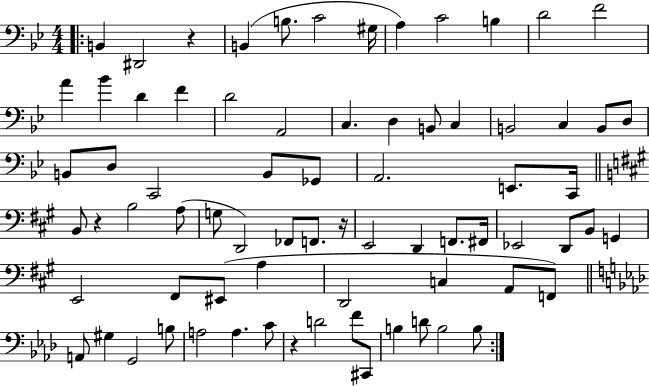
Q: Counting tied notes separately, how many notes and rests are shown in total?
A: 74